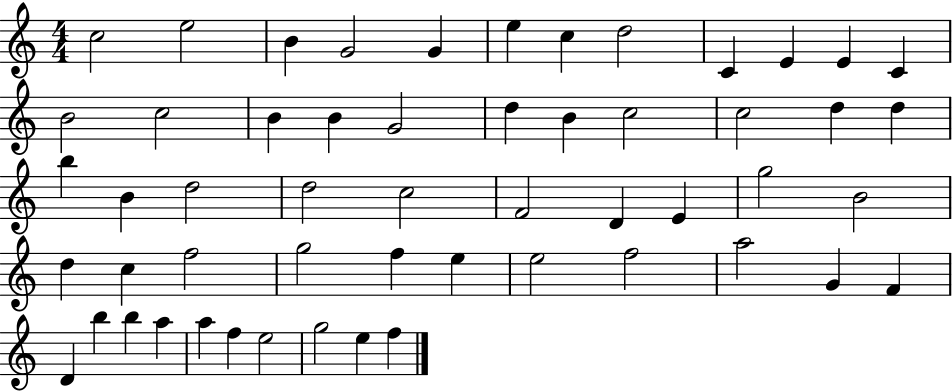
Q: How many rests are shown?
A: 0